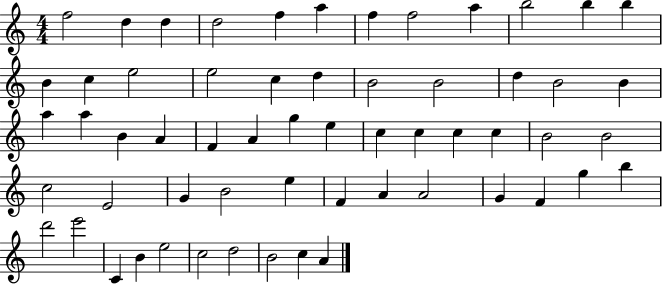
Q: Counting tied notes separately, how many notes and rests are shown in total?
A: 59